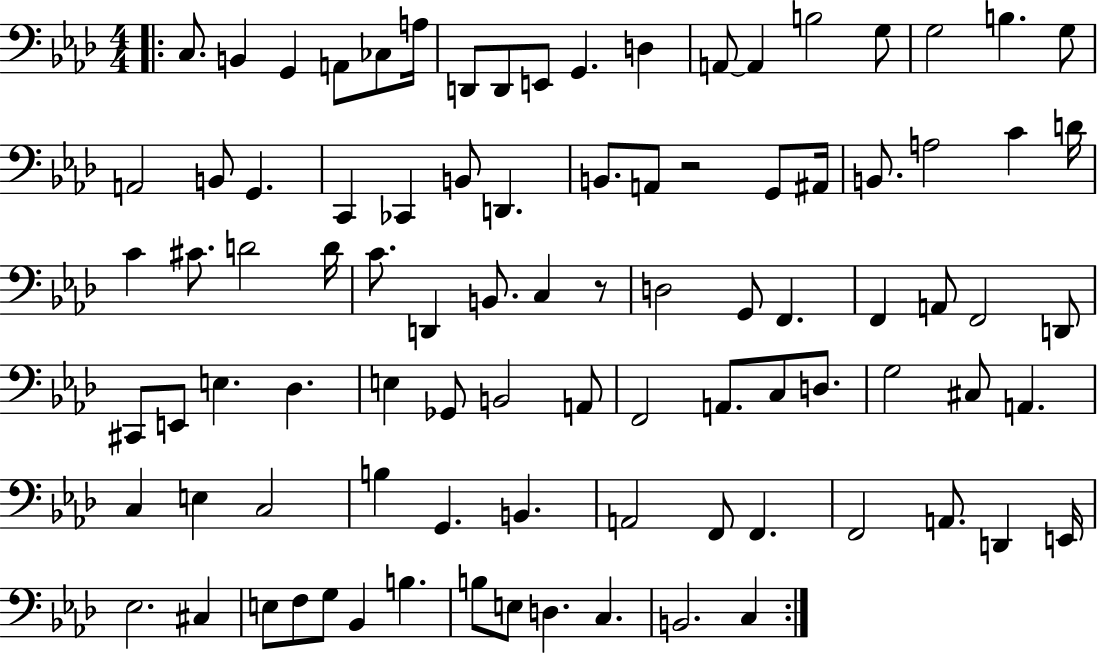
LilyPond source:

{
  \clef bass
  \numericTimeSignature
  \time 4/4
  \key aes \major
  \repeat volta 2 { \bar ".|:" c8. b,4 g,4 a,8 ces8 a16 | d,8 d,8 e,8 g,4. d4 | a,8~ a,4 b2 g8 | g2 b4. g8 | \break a,2 b,8 g,4. | c,4 ces,4 b,8 d,4. | b,8. a,8 r2 g,8 ais,16 | b,8. a2 c'4 d'16 | \break c'4 cis'8. d'2 d'16 | c'8. d,4 b,8. c4 r8 | d2 g,8 f,4. | f,4 a,8 f,2 d,8 | \break cis,8 e,8 e4. des4. | e4 ges,8 b,2 a,8 | f,2 a,8. c8 d8. | g2 cis8 a,4. | \break c4 e4 c2 | b4 g,4. b,4. | a,2 f,8 f,4. | f,2 a,8. d,4 e,16 | \break ees2. cis4 | e8 f8 g8 bes,4 b4. | b8 e8 d4. c4. | b,2. c4 | \break }
}